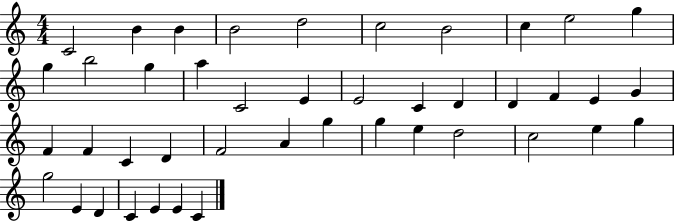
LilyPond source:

{
  \clef treble
  \numericTimeSignature
  \time 4/4
  \key c \major
  c'2 b'4 b'4 | b'2 d''2 | c''2 b'2 | c''4 e''2 g''4 | \break g''4 b''2 g''4 | a''4 c'2 e'4 | e'2 c'4 d'4 | d'4 f'4 e'4 g'4 | \break f'4 f'4 c'4 d'4 | f'2 a'4 g''4 | g''4 e''4 d''2 | c''2 e''4 g''4 | \break g''2 e'4 d'4 | c'4 e'4 e'4 c'4 | \bar "|."
}